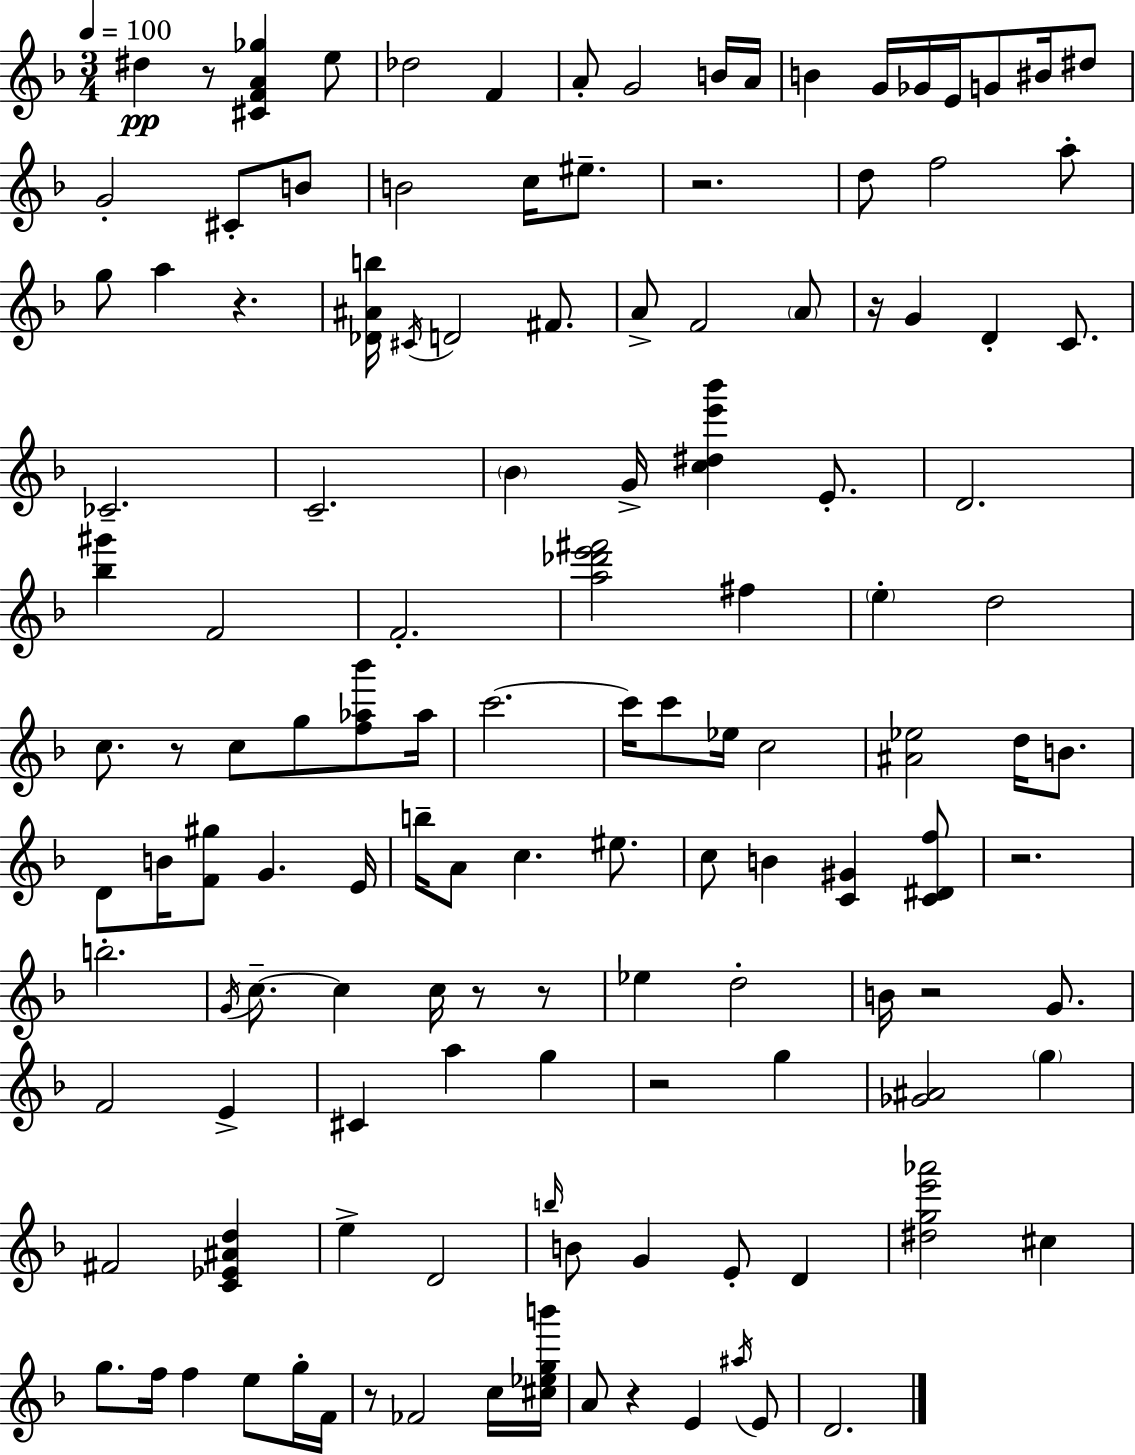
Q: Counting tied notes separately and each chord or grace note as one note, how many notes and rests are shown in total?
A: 131